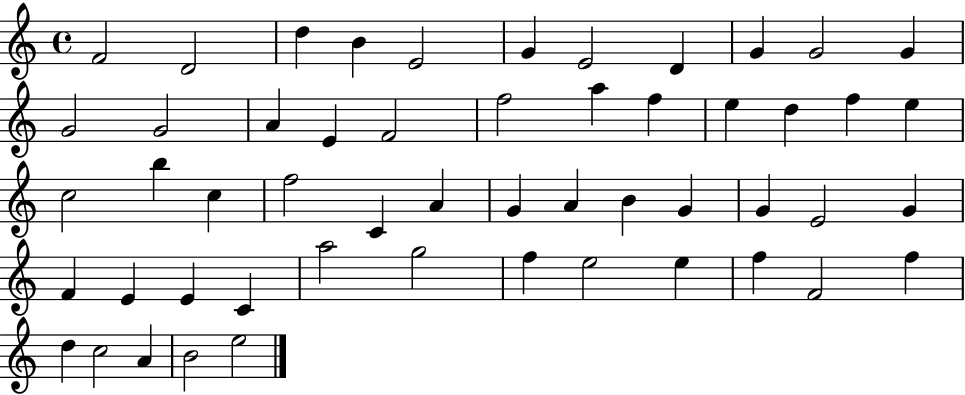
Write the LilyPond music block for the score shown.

{
  \clef treble
  \time 4/4
  \defaultTimeSignature
  \key c \major
  f'2 d'2 | d''4 b'4 e'2 | g'4 e'2 d'4 | g'4 g'2 g'4 | \break g'2 g'2 | a'4 e'4 f'2 | f''2 a''4 f''4 | e''4 d''4 f''4 e''4 | \break c''2 b''4 c''4 | f''2 c'4 a'4 | g'4 a'4 b'4 g'4 | g'4 e'2 g'4 | \break f'4 e'4 e'4 c'4 | a''2 g''2 | f''4 e''2 e''4 | f''4 f'2 f''4 | \break d''4 c''2 a'4 | b'2 e''2 | \bar "|."
}